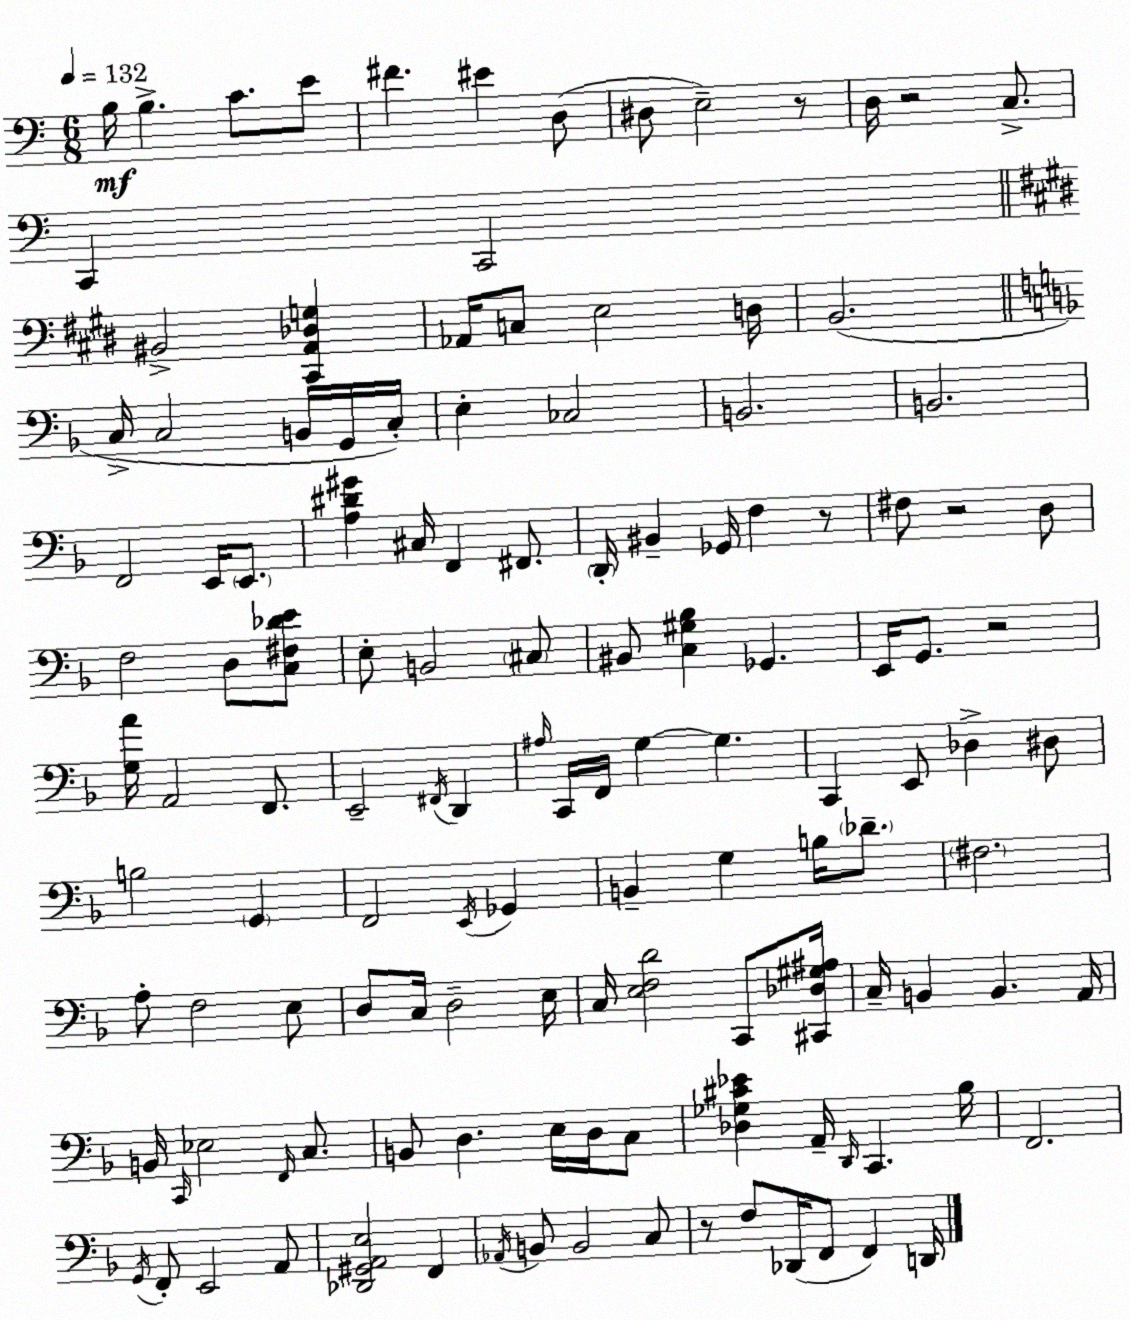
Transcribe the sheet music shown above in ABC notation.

X:1
T:
M:6/8
L:1/8
Q:1/4=132
K:Am clef=bass
!mf!B,/2 !accent!B,3 C3/2 E | ^F3 ^E2 (D, | ^D, !tenuto!E,4) z | D,/2 z4 !accent!C,3/2 |
C,,2 C,,4 ||
K:E clef=bass
!accent!^B,,4 [C,,A,,_D,=G,]2 | _A,,/2 =C, E,4 =D,/2 | (B,,6 ||
K:F clef=bass
!accent!C,/2 C,4 =B,,/2 G,,/2 .C,/2) | .E,2 _C,4 | =B,,6 | =B,,6 |
F,,4 E,,/2 E,,3/2 | [A,^D^G]2 ^C,/2 F,,2 ^F,,3/2 | .D,,/2 !tenuto!^B,,2 _G,,/2 F,2 z | ^F, z4 D, |
F,4 D, [C,^F,_DE] | .E, =B,,4 ^C, | ^B,, [C,^G,_B,]2 _G,,3 | E,,/2 G,,3/2 z4 |
[G,A]/2 A,,4 F,,3/2 | !tenuto!E,,4 {/^F,,/2} D,,2 | {^A,/2} C,,/2 F,,/2 G,2- G,3 | C,,2 E,, !accent!_D,2 ^D, |
=B,4 G,,2 | F,,4 {/E,,/2} _G,,2 | !tenuto!=B,,2 G,2 =B,/2 !tenuto!_D3/2 | ^F,6 |
.A, F,4 E, | D, C,/2 !tenuto!D,4 E,/2 | C,/2 [E,F,D]4 C,, [^C,,_D,^G,^A,]/2 | !tenuto!C,/2 =B,,2 =B,,3 A,,/2 |
=B,,/2 {C,,/2} _E,4 {F,,/2} C,3/2 | =B,, D,3 E,/2 D,/2 C, | [_D,_G,^C_E]2 !tenuto!A,,/2 {=D,,/2} =C,,3 B,/2 | F,,6 |
{/G,,/2} .F,, E,,4 A,, | [_D,,^G,,A,,E,]4 F,,2 | {/_A,,/2} =B,, =B,,4 C, | z F, (_D,,/2 F,, F,,2) =D,,/2 |]